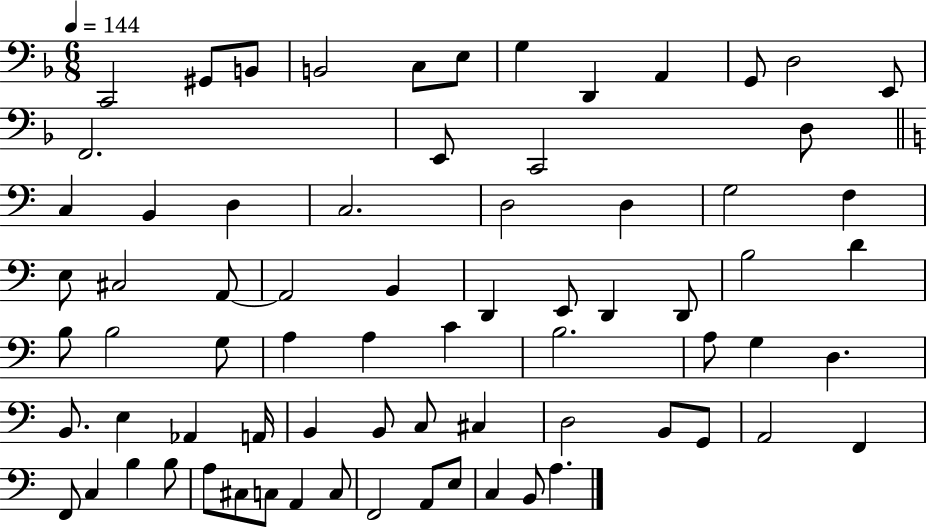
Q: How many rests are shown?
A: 0